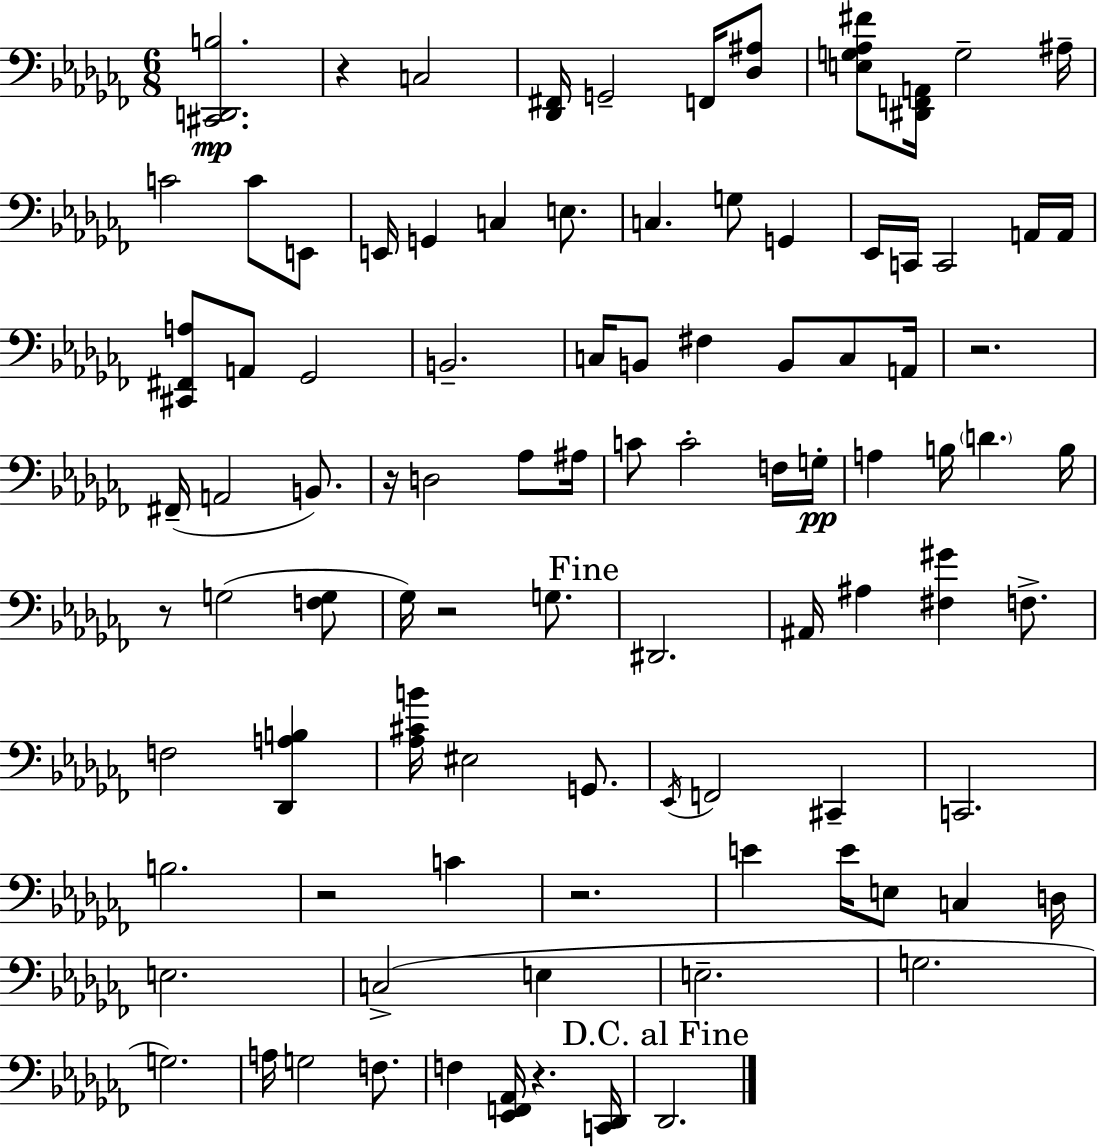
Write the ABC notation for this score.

X:1
T:
M:6/8
L:1/8
K:Abm clef=bass
!mp![^C,,=D,,=B,]6 | z2 =C,4 | [D,,^F,,]/2 !tenuto!=G,,4 =F,,/2 [D,^A,] | [=E,=G,A,^F] [^D,,=F,,=A,,]/2 !tenuto!=G,4 !tenuto!^A,/2 |
=C4 =C =E,, | =E,,/2 =G,,2 =C,2 =E,3/2 | =C,3 =G, =G,,2 | E,,/2 =C,,/2 =C,,4 =A,,/2 =A,,/2 |
[^C,,^F,,=A,] =A,, G,,4 | !tenuto!=B,,6 | =C,/2 =B,, ^F,2 =B,, =C, =A,,/2 | z6 |
(!tenuto!^F,,/2 =A,,4 =B,,3/2) | z/2 =D,4 A, ^A,/2 | =C .=C4 =F,/2 !pp!.=G,/2 | =A,2 =B,/2 =D3 =B,/2 |
z (=G,4 [=F,=G,] | G,/2) z4 =G,3/2 "^Fine"| ^D,,6 | ^A,,/2 ^A,2 [^F,^G]2 !accent!=F,3/2 |
=F,4 [D,,=A,=B,]2 | [A,^C=B]/2 ^E,4 =G,,3/2 | {/E,,/2} =F,,4 !tenuto!^C,,2 | =C,,6 |
=B,6 | z4 =C2 | z6 | =E2 =E/2 =E, =C,2 =D,/2 |
=E,6 | (!accent!=C,4 =E,2 | !tenuto!=E,6 | =G,6 |
=G,6) | =A,/2 =G,4 =F,3/2 | =F,2 [E,,=F,,A,,]/2 z3 [=C,,D,,]/2 | D,,6 "^D.C. al Fine"|]